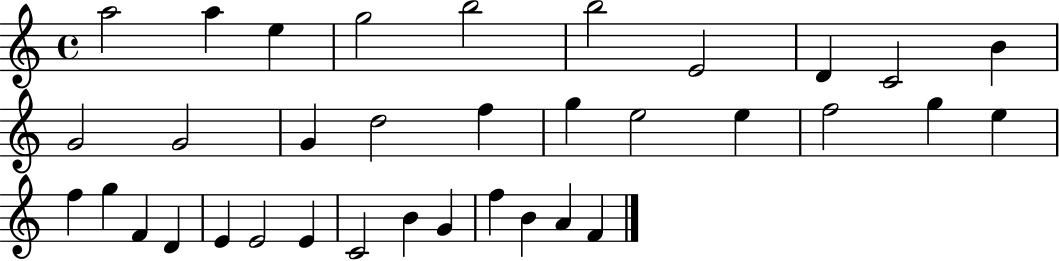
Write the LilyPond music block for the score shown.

{
  \clef treble
  \time 4/4
  \defaultTimeSignature
  \key c \major
  a''2 a''4 e''4 | g''2 b''2 | b''2 e'2 | d'4 c'2 b'4 | \break g'2 g'2 | g'4 d''2 f''4 | g''4 e''2 e''4 | f''2 g''4 e''4 | \break f''4 g''4 f'4 d'4 | e'4 e'2 e'4 | c'2 b'4 g'4 | f''4 b'4 a'4 f'4 | \break \bar "|."
}